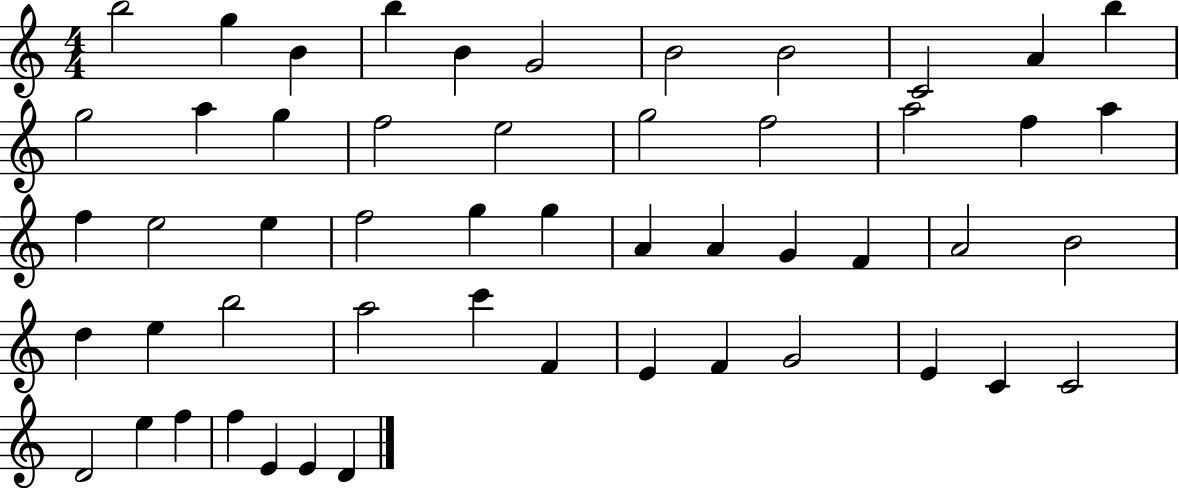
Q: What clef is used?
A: treble